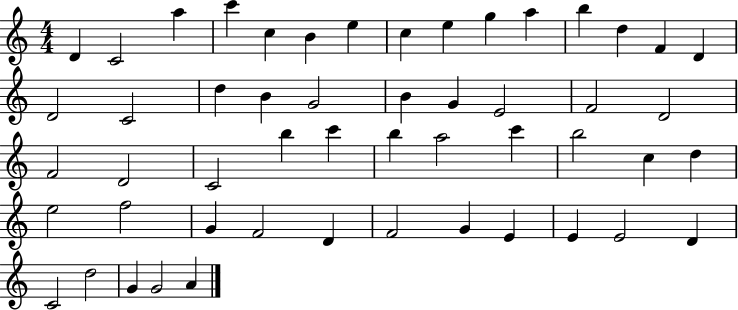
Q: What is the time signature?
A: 4/4